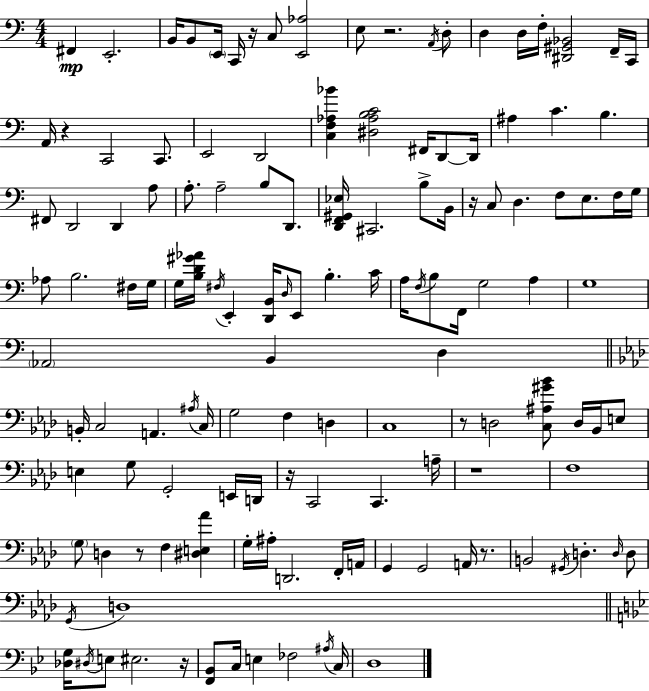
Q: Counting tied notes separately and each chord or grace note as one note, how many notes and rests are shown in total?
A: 134